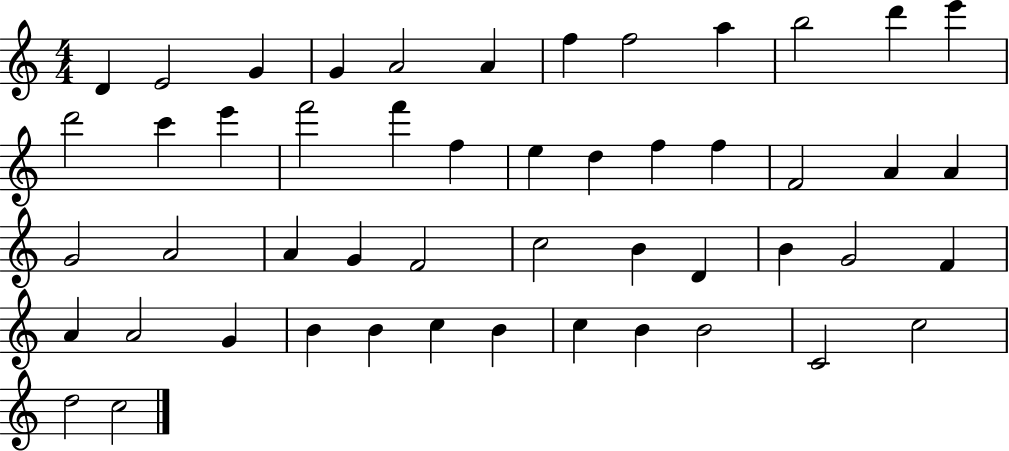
X:1
T:
M:4/4
L:1/8
K:C
D2 E4 G2 | G2 A4 A2 | f2 f4 a2 | b4 d'2 e'2 |
d'4 c'2 e'2 | f'4 f'2 f2 | e2 d2 f2 f2 | F4 A2 A2 |
G4 A4 | A2 G2 F4 | c4 B2 D2 | B2 G4 F2 |
A2 A4 G2 | B2 B2 c2 B2 | c2 B2 B4 | C4 c4 |
d4 c4 |]